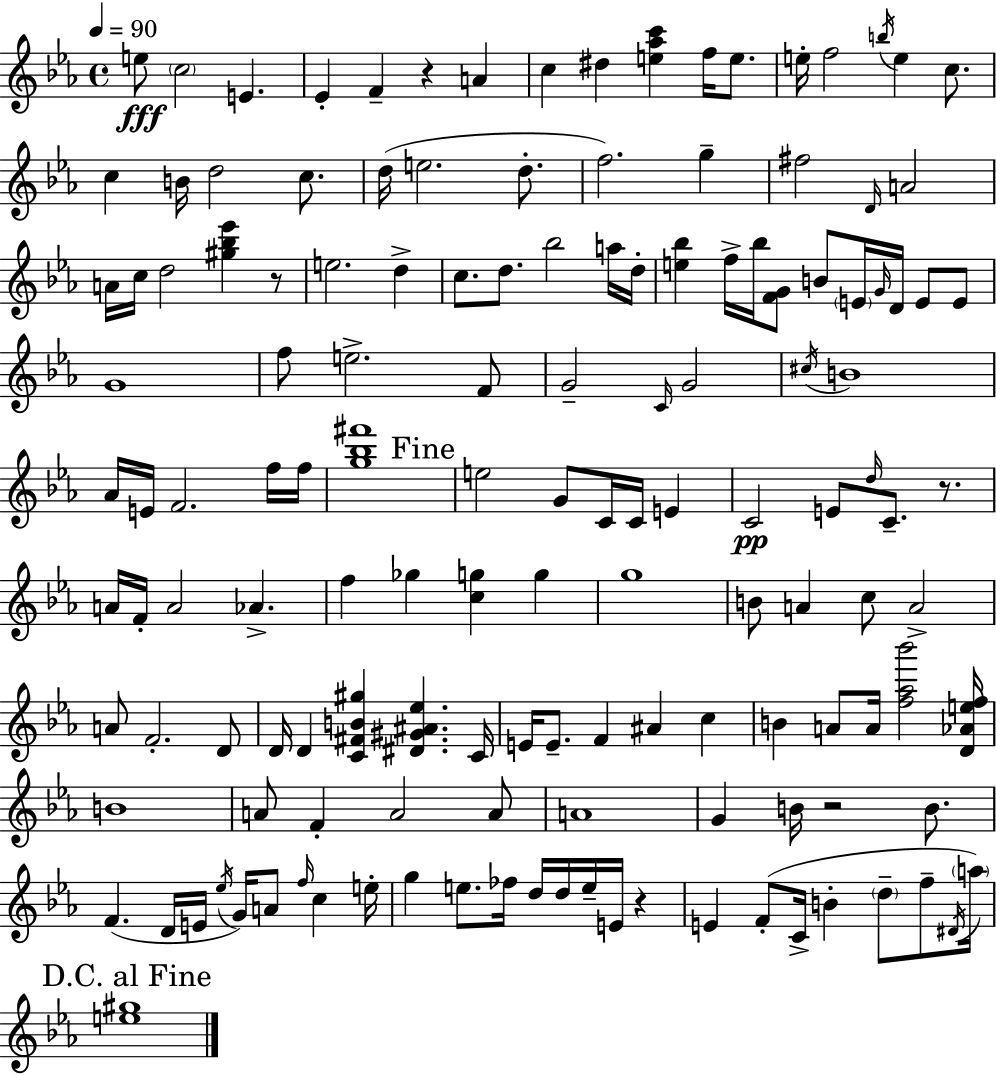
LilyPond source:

{
  \clef treble
  \time 4/4
  \defaultTimeSignature
  \key ees \major
  \tempo 4 = 90
  e''8\fff \parenthesize c''2 e'4. | ees'4-. f'4-- r4 a'4 | c''4 dis''4 <e'' aes'' c'''>4 f''16 e''8. | e''16-. f''2 \acciaccatura { b''16 } e''4 c''8. | \break c''4 b'16 d''2 c''8. | d''16( e''2. d''8.-. | f''2.) g''4-- | fis''2 \grace { d'16 } a'2 | \break a'16 c''16 d''2 <gis'' bes'' ees'''>4 r8 | e''2. d''4-> | c''8. d''8. bes''2 a''16 d''16-. | <e'' bes''>4 f''16-> bes''16 <f' g'>8 b'8 \parenthesize e'16 \grace { g'16 } d'16 e'8 e'8 | \break g'1 | f''8 e''2.-> f'8 | g'2-- \grace { c'16 } g'2 | \acciaccatura { cis''16 } b'1 | \break aes'16 e'16 f'2. f''16 f''16 | <g'' bes'' fis'''>1 | \once \override Score.RehearsalMark.break-visibility = #begin-of-line-invisible \once \override Score.RehearsalMark.self-alignment-X = #RIGHT \mark "Fine" e''2 g'8 c'16 c'16 e'4 | c'2\pp e'8 \grace { d''16 } c'8.-- r8. | \break a'16 f'16-. a'2 aes'4.-> | f''4 ges''4 <c'' g''>4 g''4 | g''1 | b'8 a'4 c''8 a'2-> | \break a'8 f'2.-. d'8 | d'16 d'4 <c' fis' b' gis''>4 <dis' gis' ais' ees''>4. c'16 | e'16 e'8.-- f'4 ais'4 c''4 | b'4 a'8 a'16 <f'' aes'' bes'''>2 <d' aes' e'' f''>16 | \break b'1 | a'8 f'4-. a'2 a'8 | a'1 | g'4 b'16 r2 b'8. | \break f'4.( d'16 e'16 \acciaccatura { ees''16 }) g'16 a'8 \grace { f''16 } c''4 e''16-. | g''4 e''8. fes''16 d''16 d''16 e''16-- e'16 r4 | e'4 f'8-.( c'16-> b'4-. \parenthesize d''8-- f''8-- \acciaccatura { dis'16 }) \parenthesize a''16 | <e'' gis''>1 | \break \once \override Score.RehearsalMark.break-visibility = #begin-of-line-invisible \once \override Score.RehearsalMark.self-alignment-X = #RIGHT \mark "D.C. al Fine" \bar "|."
}